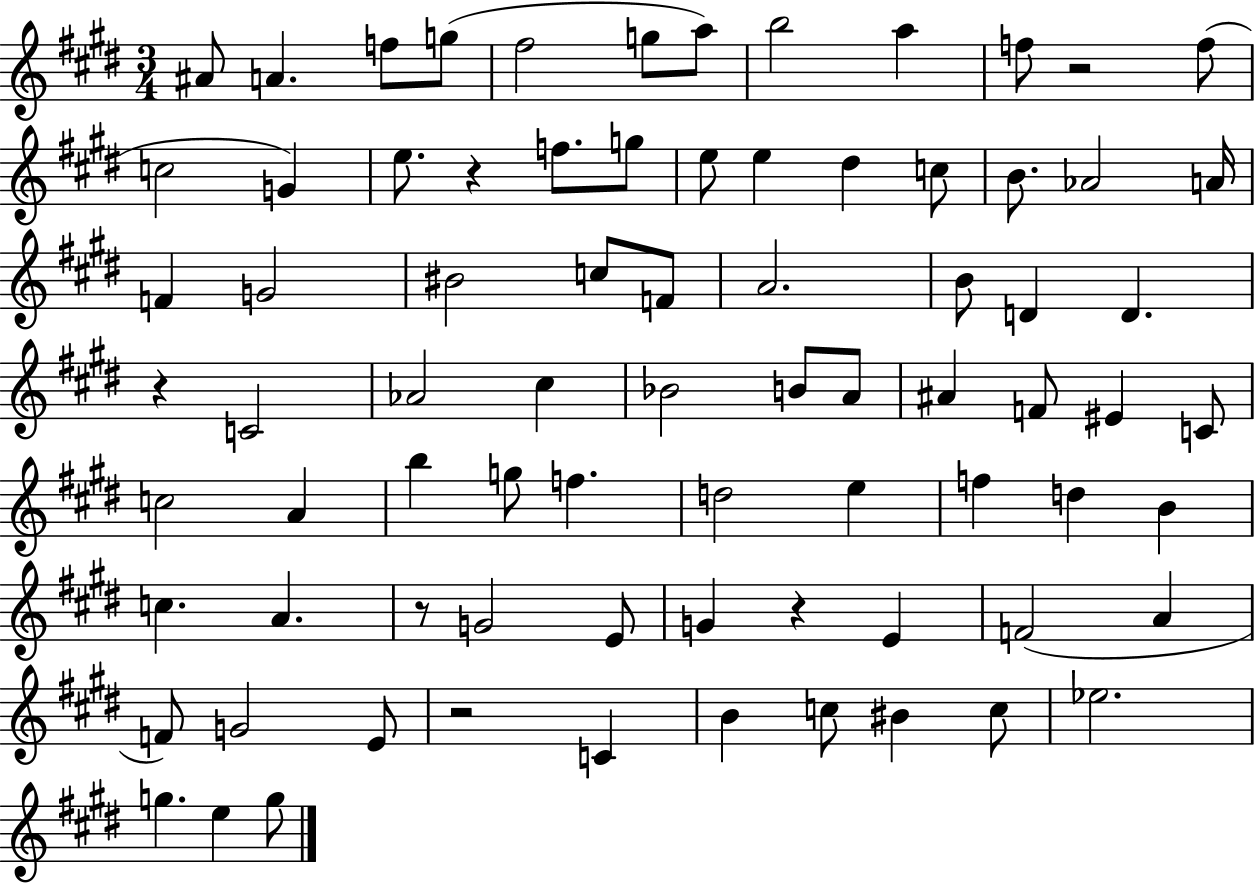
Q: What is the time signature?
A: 3/4